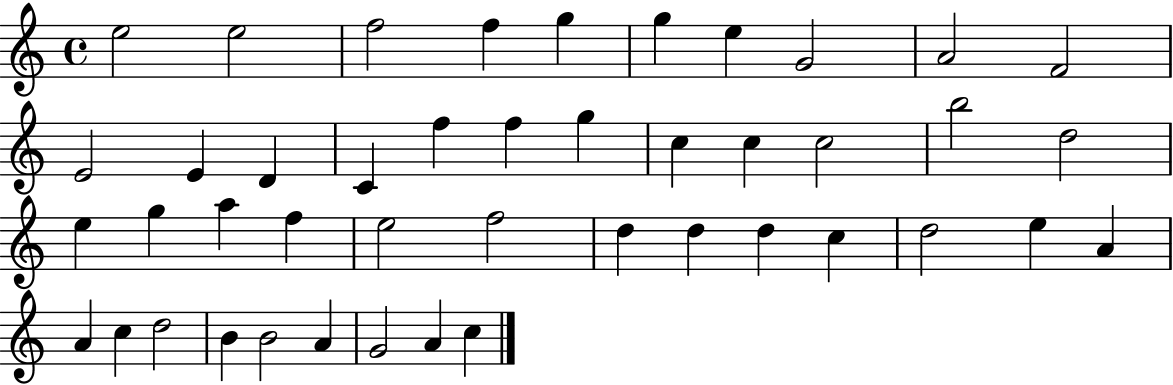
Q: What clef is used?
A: treble